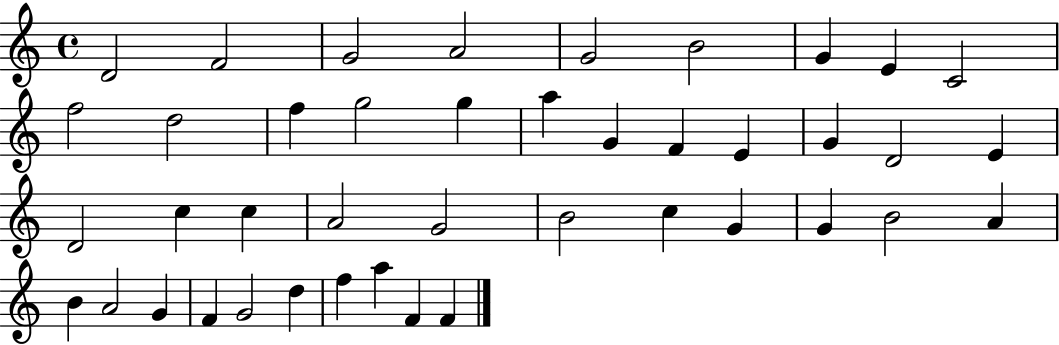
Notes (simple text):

D4/h F4/h G4/h A4/h G4/h B4/h G4/q E4/q C4/h F5/h D5/h F5/q G5/h G5/q A5/q G4/q F4/q E4/q G4/q D4/h E4/q D4/h C5/q C5/q A4/h G4/h B4/h C5/q G4/q G4/q B4/h A4/q B4/q A4/h G4/q F4/q G4/h D5/q F5/q A5/q F4/q F4/q